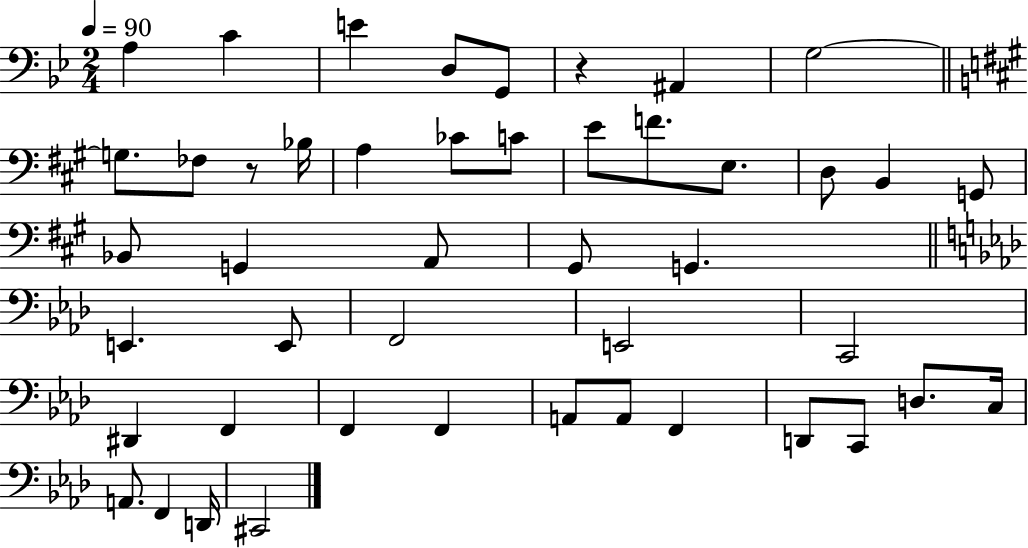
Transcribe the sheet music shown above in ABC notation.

X:1
T:
M:2/4
L:1/8
Q:1/4=90
K:Bb clef=bass
A,2 C2 | =E2 D, G,, | z2 ^A,,2 | G,4- ||
K:A clef=bass
=G,3/2 _F, z _B,/2 | A,2 _C =C | E =F3/2 E,3/2 | D, B,,2 =G,, |
_B,, =G,,2 A,, | G,, =G,,3 ||
K:Ab clef=bass
=E,,3 =E,, | F,,4 | =E,,4 | C,,4 |
^D,,2 F,,2 | F,,2 F,,2 | =A,, =A,, F,,2 | =D,, C,, =D,3/2 C,/2 |
=A,,3/2 F,,2 =D,,/2 | ^C,,4 |]